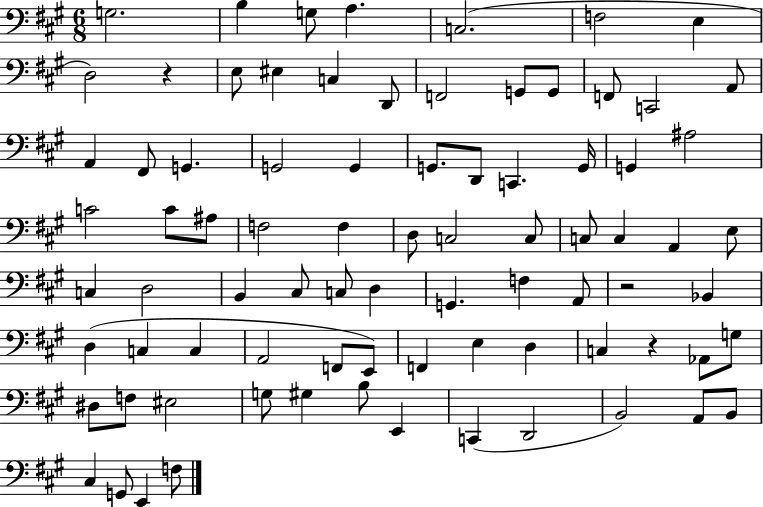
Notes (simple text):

G3/h. B3/q G3/e A3/q. C3/h. F3/h E3/q D3/h R/q E3/e E#3/q C3/q D2/e F2/h G2/e G2/e F2/e C2/h A2/e A2/q F#2/e G2/q. G2/h G2/q G2/e. D2/e C2/q. G2/s G2/q A#3/h C4/h C4/e A#3/e F3/h F3/q D3/e C3/h C3/e C3/e C3/q A2/q E3/e C3/q D3/h B2/q C#3/e C3/e D3/q G2/q. F3/q A2/e R/h Bb2/q D3/q C3/q C3/q A2/h F2/e E2/e F2/q E3/q D3/q C3/q R/q Ab2/e G3/e D#3/e F3/e E#3/h G3/e G#3/q B3/e E2/q C2/q D2/h B2/h A2/e B2/e C#3/q G2/e E2/q F3/e